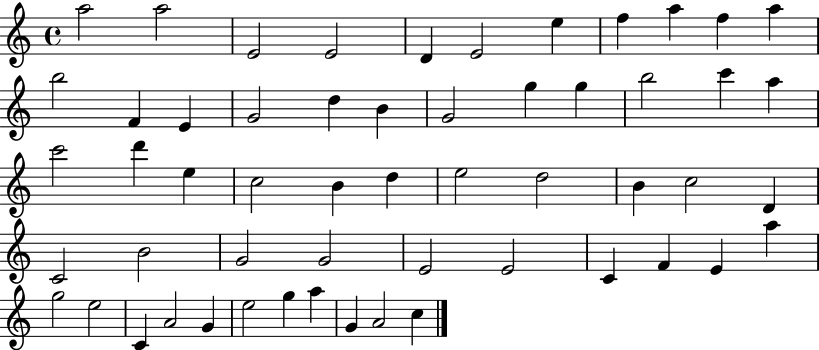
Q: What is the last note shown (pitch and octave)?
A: C5